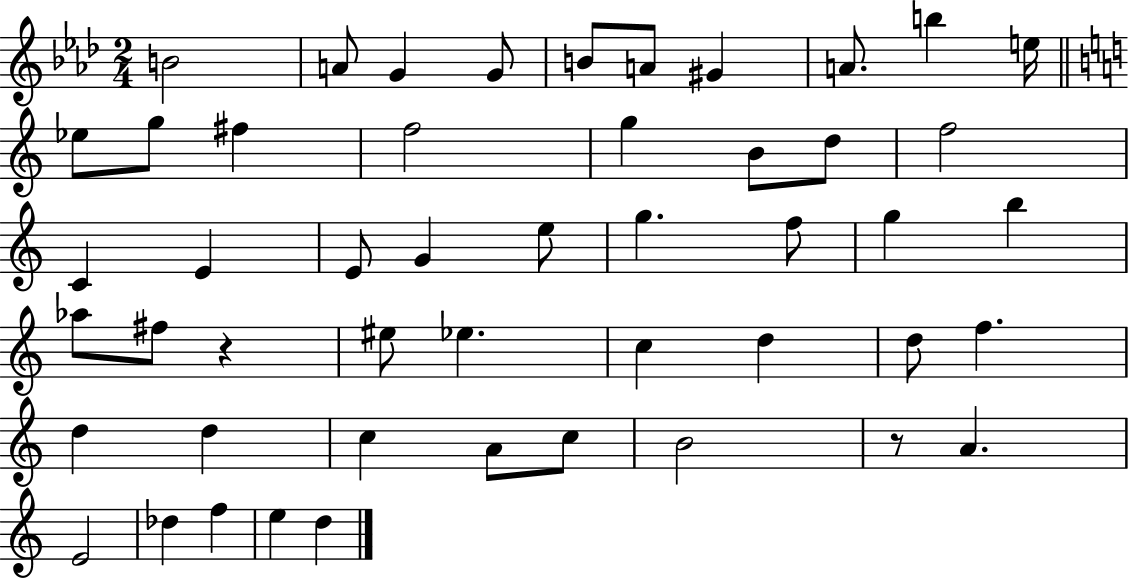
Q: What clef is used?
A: treble